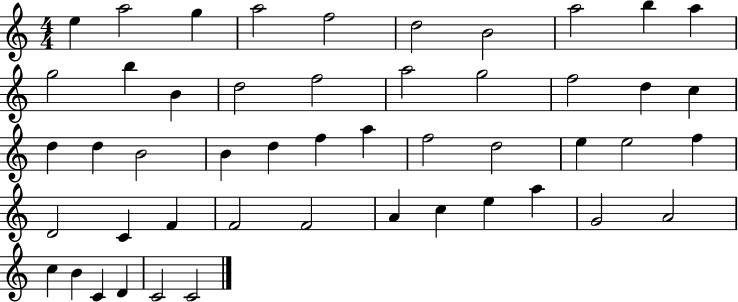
E5/q A5/h G5/q A5/h F5/h D5/h B4/h A5/h B5/q A5/q G5/h B5/q B4/q D5/h F5/h A5/h G5/h F5/h D5/q C5/q D5/q D5/q B4/h B4/q D5/q F5/q A5/q F5/h D5/h E5/q E5/h F5/q D4/h C4/q F4/q F4/h F4/h A4/q C5/q E5/q A5/q G4/h A4/h C5/q B4/q C4/q D4/q C4/h C4/h